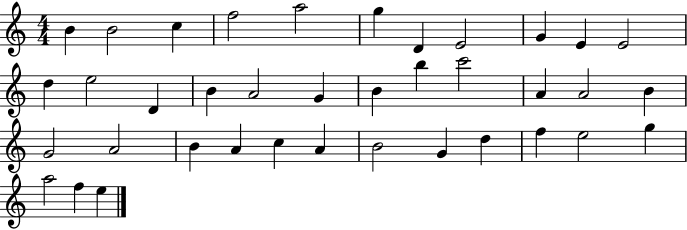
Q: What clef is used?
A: treble